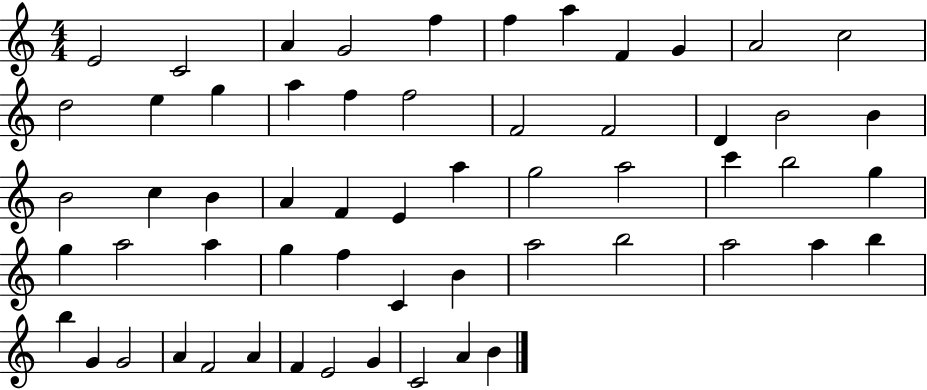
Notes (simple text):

E4/h C4/h A4/q G4/h F5/q F5/q A5/q F4/q G4/q A4/h C5/h D5/h E5/q G5/q A5/q F5/q F5/h F4/h F4/h D4/q B4/h B4/q B4/h C5/q B4/q A4/q F4/q E4/q A5/q G5/h A5/h C6/q B5/h G5/q G5/q A5/h A5/q G5/q F5/q C4/q B4/q A5/h B5/h A5/h A5/q B5/q B5/q G4/q G4/h A4/q F4/h A4/q F4/q E4/h G4/q C4/h A4/q B4/q